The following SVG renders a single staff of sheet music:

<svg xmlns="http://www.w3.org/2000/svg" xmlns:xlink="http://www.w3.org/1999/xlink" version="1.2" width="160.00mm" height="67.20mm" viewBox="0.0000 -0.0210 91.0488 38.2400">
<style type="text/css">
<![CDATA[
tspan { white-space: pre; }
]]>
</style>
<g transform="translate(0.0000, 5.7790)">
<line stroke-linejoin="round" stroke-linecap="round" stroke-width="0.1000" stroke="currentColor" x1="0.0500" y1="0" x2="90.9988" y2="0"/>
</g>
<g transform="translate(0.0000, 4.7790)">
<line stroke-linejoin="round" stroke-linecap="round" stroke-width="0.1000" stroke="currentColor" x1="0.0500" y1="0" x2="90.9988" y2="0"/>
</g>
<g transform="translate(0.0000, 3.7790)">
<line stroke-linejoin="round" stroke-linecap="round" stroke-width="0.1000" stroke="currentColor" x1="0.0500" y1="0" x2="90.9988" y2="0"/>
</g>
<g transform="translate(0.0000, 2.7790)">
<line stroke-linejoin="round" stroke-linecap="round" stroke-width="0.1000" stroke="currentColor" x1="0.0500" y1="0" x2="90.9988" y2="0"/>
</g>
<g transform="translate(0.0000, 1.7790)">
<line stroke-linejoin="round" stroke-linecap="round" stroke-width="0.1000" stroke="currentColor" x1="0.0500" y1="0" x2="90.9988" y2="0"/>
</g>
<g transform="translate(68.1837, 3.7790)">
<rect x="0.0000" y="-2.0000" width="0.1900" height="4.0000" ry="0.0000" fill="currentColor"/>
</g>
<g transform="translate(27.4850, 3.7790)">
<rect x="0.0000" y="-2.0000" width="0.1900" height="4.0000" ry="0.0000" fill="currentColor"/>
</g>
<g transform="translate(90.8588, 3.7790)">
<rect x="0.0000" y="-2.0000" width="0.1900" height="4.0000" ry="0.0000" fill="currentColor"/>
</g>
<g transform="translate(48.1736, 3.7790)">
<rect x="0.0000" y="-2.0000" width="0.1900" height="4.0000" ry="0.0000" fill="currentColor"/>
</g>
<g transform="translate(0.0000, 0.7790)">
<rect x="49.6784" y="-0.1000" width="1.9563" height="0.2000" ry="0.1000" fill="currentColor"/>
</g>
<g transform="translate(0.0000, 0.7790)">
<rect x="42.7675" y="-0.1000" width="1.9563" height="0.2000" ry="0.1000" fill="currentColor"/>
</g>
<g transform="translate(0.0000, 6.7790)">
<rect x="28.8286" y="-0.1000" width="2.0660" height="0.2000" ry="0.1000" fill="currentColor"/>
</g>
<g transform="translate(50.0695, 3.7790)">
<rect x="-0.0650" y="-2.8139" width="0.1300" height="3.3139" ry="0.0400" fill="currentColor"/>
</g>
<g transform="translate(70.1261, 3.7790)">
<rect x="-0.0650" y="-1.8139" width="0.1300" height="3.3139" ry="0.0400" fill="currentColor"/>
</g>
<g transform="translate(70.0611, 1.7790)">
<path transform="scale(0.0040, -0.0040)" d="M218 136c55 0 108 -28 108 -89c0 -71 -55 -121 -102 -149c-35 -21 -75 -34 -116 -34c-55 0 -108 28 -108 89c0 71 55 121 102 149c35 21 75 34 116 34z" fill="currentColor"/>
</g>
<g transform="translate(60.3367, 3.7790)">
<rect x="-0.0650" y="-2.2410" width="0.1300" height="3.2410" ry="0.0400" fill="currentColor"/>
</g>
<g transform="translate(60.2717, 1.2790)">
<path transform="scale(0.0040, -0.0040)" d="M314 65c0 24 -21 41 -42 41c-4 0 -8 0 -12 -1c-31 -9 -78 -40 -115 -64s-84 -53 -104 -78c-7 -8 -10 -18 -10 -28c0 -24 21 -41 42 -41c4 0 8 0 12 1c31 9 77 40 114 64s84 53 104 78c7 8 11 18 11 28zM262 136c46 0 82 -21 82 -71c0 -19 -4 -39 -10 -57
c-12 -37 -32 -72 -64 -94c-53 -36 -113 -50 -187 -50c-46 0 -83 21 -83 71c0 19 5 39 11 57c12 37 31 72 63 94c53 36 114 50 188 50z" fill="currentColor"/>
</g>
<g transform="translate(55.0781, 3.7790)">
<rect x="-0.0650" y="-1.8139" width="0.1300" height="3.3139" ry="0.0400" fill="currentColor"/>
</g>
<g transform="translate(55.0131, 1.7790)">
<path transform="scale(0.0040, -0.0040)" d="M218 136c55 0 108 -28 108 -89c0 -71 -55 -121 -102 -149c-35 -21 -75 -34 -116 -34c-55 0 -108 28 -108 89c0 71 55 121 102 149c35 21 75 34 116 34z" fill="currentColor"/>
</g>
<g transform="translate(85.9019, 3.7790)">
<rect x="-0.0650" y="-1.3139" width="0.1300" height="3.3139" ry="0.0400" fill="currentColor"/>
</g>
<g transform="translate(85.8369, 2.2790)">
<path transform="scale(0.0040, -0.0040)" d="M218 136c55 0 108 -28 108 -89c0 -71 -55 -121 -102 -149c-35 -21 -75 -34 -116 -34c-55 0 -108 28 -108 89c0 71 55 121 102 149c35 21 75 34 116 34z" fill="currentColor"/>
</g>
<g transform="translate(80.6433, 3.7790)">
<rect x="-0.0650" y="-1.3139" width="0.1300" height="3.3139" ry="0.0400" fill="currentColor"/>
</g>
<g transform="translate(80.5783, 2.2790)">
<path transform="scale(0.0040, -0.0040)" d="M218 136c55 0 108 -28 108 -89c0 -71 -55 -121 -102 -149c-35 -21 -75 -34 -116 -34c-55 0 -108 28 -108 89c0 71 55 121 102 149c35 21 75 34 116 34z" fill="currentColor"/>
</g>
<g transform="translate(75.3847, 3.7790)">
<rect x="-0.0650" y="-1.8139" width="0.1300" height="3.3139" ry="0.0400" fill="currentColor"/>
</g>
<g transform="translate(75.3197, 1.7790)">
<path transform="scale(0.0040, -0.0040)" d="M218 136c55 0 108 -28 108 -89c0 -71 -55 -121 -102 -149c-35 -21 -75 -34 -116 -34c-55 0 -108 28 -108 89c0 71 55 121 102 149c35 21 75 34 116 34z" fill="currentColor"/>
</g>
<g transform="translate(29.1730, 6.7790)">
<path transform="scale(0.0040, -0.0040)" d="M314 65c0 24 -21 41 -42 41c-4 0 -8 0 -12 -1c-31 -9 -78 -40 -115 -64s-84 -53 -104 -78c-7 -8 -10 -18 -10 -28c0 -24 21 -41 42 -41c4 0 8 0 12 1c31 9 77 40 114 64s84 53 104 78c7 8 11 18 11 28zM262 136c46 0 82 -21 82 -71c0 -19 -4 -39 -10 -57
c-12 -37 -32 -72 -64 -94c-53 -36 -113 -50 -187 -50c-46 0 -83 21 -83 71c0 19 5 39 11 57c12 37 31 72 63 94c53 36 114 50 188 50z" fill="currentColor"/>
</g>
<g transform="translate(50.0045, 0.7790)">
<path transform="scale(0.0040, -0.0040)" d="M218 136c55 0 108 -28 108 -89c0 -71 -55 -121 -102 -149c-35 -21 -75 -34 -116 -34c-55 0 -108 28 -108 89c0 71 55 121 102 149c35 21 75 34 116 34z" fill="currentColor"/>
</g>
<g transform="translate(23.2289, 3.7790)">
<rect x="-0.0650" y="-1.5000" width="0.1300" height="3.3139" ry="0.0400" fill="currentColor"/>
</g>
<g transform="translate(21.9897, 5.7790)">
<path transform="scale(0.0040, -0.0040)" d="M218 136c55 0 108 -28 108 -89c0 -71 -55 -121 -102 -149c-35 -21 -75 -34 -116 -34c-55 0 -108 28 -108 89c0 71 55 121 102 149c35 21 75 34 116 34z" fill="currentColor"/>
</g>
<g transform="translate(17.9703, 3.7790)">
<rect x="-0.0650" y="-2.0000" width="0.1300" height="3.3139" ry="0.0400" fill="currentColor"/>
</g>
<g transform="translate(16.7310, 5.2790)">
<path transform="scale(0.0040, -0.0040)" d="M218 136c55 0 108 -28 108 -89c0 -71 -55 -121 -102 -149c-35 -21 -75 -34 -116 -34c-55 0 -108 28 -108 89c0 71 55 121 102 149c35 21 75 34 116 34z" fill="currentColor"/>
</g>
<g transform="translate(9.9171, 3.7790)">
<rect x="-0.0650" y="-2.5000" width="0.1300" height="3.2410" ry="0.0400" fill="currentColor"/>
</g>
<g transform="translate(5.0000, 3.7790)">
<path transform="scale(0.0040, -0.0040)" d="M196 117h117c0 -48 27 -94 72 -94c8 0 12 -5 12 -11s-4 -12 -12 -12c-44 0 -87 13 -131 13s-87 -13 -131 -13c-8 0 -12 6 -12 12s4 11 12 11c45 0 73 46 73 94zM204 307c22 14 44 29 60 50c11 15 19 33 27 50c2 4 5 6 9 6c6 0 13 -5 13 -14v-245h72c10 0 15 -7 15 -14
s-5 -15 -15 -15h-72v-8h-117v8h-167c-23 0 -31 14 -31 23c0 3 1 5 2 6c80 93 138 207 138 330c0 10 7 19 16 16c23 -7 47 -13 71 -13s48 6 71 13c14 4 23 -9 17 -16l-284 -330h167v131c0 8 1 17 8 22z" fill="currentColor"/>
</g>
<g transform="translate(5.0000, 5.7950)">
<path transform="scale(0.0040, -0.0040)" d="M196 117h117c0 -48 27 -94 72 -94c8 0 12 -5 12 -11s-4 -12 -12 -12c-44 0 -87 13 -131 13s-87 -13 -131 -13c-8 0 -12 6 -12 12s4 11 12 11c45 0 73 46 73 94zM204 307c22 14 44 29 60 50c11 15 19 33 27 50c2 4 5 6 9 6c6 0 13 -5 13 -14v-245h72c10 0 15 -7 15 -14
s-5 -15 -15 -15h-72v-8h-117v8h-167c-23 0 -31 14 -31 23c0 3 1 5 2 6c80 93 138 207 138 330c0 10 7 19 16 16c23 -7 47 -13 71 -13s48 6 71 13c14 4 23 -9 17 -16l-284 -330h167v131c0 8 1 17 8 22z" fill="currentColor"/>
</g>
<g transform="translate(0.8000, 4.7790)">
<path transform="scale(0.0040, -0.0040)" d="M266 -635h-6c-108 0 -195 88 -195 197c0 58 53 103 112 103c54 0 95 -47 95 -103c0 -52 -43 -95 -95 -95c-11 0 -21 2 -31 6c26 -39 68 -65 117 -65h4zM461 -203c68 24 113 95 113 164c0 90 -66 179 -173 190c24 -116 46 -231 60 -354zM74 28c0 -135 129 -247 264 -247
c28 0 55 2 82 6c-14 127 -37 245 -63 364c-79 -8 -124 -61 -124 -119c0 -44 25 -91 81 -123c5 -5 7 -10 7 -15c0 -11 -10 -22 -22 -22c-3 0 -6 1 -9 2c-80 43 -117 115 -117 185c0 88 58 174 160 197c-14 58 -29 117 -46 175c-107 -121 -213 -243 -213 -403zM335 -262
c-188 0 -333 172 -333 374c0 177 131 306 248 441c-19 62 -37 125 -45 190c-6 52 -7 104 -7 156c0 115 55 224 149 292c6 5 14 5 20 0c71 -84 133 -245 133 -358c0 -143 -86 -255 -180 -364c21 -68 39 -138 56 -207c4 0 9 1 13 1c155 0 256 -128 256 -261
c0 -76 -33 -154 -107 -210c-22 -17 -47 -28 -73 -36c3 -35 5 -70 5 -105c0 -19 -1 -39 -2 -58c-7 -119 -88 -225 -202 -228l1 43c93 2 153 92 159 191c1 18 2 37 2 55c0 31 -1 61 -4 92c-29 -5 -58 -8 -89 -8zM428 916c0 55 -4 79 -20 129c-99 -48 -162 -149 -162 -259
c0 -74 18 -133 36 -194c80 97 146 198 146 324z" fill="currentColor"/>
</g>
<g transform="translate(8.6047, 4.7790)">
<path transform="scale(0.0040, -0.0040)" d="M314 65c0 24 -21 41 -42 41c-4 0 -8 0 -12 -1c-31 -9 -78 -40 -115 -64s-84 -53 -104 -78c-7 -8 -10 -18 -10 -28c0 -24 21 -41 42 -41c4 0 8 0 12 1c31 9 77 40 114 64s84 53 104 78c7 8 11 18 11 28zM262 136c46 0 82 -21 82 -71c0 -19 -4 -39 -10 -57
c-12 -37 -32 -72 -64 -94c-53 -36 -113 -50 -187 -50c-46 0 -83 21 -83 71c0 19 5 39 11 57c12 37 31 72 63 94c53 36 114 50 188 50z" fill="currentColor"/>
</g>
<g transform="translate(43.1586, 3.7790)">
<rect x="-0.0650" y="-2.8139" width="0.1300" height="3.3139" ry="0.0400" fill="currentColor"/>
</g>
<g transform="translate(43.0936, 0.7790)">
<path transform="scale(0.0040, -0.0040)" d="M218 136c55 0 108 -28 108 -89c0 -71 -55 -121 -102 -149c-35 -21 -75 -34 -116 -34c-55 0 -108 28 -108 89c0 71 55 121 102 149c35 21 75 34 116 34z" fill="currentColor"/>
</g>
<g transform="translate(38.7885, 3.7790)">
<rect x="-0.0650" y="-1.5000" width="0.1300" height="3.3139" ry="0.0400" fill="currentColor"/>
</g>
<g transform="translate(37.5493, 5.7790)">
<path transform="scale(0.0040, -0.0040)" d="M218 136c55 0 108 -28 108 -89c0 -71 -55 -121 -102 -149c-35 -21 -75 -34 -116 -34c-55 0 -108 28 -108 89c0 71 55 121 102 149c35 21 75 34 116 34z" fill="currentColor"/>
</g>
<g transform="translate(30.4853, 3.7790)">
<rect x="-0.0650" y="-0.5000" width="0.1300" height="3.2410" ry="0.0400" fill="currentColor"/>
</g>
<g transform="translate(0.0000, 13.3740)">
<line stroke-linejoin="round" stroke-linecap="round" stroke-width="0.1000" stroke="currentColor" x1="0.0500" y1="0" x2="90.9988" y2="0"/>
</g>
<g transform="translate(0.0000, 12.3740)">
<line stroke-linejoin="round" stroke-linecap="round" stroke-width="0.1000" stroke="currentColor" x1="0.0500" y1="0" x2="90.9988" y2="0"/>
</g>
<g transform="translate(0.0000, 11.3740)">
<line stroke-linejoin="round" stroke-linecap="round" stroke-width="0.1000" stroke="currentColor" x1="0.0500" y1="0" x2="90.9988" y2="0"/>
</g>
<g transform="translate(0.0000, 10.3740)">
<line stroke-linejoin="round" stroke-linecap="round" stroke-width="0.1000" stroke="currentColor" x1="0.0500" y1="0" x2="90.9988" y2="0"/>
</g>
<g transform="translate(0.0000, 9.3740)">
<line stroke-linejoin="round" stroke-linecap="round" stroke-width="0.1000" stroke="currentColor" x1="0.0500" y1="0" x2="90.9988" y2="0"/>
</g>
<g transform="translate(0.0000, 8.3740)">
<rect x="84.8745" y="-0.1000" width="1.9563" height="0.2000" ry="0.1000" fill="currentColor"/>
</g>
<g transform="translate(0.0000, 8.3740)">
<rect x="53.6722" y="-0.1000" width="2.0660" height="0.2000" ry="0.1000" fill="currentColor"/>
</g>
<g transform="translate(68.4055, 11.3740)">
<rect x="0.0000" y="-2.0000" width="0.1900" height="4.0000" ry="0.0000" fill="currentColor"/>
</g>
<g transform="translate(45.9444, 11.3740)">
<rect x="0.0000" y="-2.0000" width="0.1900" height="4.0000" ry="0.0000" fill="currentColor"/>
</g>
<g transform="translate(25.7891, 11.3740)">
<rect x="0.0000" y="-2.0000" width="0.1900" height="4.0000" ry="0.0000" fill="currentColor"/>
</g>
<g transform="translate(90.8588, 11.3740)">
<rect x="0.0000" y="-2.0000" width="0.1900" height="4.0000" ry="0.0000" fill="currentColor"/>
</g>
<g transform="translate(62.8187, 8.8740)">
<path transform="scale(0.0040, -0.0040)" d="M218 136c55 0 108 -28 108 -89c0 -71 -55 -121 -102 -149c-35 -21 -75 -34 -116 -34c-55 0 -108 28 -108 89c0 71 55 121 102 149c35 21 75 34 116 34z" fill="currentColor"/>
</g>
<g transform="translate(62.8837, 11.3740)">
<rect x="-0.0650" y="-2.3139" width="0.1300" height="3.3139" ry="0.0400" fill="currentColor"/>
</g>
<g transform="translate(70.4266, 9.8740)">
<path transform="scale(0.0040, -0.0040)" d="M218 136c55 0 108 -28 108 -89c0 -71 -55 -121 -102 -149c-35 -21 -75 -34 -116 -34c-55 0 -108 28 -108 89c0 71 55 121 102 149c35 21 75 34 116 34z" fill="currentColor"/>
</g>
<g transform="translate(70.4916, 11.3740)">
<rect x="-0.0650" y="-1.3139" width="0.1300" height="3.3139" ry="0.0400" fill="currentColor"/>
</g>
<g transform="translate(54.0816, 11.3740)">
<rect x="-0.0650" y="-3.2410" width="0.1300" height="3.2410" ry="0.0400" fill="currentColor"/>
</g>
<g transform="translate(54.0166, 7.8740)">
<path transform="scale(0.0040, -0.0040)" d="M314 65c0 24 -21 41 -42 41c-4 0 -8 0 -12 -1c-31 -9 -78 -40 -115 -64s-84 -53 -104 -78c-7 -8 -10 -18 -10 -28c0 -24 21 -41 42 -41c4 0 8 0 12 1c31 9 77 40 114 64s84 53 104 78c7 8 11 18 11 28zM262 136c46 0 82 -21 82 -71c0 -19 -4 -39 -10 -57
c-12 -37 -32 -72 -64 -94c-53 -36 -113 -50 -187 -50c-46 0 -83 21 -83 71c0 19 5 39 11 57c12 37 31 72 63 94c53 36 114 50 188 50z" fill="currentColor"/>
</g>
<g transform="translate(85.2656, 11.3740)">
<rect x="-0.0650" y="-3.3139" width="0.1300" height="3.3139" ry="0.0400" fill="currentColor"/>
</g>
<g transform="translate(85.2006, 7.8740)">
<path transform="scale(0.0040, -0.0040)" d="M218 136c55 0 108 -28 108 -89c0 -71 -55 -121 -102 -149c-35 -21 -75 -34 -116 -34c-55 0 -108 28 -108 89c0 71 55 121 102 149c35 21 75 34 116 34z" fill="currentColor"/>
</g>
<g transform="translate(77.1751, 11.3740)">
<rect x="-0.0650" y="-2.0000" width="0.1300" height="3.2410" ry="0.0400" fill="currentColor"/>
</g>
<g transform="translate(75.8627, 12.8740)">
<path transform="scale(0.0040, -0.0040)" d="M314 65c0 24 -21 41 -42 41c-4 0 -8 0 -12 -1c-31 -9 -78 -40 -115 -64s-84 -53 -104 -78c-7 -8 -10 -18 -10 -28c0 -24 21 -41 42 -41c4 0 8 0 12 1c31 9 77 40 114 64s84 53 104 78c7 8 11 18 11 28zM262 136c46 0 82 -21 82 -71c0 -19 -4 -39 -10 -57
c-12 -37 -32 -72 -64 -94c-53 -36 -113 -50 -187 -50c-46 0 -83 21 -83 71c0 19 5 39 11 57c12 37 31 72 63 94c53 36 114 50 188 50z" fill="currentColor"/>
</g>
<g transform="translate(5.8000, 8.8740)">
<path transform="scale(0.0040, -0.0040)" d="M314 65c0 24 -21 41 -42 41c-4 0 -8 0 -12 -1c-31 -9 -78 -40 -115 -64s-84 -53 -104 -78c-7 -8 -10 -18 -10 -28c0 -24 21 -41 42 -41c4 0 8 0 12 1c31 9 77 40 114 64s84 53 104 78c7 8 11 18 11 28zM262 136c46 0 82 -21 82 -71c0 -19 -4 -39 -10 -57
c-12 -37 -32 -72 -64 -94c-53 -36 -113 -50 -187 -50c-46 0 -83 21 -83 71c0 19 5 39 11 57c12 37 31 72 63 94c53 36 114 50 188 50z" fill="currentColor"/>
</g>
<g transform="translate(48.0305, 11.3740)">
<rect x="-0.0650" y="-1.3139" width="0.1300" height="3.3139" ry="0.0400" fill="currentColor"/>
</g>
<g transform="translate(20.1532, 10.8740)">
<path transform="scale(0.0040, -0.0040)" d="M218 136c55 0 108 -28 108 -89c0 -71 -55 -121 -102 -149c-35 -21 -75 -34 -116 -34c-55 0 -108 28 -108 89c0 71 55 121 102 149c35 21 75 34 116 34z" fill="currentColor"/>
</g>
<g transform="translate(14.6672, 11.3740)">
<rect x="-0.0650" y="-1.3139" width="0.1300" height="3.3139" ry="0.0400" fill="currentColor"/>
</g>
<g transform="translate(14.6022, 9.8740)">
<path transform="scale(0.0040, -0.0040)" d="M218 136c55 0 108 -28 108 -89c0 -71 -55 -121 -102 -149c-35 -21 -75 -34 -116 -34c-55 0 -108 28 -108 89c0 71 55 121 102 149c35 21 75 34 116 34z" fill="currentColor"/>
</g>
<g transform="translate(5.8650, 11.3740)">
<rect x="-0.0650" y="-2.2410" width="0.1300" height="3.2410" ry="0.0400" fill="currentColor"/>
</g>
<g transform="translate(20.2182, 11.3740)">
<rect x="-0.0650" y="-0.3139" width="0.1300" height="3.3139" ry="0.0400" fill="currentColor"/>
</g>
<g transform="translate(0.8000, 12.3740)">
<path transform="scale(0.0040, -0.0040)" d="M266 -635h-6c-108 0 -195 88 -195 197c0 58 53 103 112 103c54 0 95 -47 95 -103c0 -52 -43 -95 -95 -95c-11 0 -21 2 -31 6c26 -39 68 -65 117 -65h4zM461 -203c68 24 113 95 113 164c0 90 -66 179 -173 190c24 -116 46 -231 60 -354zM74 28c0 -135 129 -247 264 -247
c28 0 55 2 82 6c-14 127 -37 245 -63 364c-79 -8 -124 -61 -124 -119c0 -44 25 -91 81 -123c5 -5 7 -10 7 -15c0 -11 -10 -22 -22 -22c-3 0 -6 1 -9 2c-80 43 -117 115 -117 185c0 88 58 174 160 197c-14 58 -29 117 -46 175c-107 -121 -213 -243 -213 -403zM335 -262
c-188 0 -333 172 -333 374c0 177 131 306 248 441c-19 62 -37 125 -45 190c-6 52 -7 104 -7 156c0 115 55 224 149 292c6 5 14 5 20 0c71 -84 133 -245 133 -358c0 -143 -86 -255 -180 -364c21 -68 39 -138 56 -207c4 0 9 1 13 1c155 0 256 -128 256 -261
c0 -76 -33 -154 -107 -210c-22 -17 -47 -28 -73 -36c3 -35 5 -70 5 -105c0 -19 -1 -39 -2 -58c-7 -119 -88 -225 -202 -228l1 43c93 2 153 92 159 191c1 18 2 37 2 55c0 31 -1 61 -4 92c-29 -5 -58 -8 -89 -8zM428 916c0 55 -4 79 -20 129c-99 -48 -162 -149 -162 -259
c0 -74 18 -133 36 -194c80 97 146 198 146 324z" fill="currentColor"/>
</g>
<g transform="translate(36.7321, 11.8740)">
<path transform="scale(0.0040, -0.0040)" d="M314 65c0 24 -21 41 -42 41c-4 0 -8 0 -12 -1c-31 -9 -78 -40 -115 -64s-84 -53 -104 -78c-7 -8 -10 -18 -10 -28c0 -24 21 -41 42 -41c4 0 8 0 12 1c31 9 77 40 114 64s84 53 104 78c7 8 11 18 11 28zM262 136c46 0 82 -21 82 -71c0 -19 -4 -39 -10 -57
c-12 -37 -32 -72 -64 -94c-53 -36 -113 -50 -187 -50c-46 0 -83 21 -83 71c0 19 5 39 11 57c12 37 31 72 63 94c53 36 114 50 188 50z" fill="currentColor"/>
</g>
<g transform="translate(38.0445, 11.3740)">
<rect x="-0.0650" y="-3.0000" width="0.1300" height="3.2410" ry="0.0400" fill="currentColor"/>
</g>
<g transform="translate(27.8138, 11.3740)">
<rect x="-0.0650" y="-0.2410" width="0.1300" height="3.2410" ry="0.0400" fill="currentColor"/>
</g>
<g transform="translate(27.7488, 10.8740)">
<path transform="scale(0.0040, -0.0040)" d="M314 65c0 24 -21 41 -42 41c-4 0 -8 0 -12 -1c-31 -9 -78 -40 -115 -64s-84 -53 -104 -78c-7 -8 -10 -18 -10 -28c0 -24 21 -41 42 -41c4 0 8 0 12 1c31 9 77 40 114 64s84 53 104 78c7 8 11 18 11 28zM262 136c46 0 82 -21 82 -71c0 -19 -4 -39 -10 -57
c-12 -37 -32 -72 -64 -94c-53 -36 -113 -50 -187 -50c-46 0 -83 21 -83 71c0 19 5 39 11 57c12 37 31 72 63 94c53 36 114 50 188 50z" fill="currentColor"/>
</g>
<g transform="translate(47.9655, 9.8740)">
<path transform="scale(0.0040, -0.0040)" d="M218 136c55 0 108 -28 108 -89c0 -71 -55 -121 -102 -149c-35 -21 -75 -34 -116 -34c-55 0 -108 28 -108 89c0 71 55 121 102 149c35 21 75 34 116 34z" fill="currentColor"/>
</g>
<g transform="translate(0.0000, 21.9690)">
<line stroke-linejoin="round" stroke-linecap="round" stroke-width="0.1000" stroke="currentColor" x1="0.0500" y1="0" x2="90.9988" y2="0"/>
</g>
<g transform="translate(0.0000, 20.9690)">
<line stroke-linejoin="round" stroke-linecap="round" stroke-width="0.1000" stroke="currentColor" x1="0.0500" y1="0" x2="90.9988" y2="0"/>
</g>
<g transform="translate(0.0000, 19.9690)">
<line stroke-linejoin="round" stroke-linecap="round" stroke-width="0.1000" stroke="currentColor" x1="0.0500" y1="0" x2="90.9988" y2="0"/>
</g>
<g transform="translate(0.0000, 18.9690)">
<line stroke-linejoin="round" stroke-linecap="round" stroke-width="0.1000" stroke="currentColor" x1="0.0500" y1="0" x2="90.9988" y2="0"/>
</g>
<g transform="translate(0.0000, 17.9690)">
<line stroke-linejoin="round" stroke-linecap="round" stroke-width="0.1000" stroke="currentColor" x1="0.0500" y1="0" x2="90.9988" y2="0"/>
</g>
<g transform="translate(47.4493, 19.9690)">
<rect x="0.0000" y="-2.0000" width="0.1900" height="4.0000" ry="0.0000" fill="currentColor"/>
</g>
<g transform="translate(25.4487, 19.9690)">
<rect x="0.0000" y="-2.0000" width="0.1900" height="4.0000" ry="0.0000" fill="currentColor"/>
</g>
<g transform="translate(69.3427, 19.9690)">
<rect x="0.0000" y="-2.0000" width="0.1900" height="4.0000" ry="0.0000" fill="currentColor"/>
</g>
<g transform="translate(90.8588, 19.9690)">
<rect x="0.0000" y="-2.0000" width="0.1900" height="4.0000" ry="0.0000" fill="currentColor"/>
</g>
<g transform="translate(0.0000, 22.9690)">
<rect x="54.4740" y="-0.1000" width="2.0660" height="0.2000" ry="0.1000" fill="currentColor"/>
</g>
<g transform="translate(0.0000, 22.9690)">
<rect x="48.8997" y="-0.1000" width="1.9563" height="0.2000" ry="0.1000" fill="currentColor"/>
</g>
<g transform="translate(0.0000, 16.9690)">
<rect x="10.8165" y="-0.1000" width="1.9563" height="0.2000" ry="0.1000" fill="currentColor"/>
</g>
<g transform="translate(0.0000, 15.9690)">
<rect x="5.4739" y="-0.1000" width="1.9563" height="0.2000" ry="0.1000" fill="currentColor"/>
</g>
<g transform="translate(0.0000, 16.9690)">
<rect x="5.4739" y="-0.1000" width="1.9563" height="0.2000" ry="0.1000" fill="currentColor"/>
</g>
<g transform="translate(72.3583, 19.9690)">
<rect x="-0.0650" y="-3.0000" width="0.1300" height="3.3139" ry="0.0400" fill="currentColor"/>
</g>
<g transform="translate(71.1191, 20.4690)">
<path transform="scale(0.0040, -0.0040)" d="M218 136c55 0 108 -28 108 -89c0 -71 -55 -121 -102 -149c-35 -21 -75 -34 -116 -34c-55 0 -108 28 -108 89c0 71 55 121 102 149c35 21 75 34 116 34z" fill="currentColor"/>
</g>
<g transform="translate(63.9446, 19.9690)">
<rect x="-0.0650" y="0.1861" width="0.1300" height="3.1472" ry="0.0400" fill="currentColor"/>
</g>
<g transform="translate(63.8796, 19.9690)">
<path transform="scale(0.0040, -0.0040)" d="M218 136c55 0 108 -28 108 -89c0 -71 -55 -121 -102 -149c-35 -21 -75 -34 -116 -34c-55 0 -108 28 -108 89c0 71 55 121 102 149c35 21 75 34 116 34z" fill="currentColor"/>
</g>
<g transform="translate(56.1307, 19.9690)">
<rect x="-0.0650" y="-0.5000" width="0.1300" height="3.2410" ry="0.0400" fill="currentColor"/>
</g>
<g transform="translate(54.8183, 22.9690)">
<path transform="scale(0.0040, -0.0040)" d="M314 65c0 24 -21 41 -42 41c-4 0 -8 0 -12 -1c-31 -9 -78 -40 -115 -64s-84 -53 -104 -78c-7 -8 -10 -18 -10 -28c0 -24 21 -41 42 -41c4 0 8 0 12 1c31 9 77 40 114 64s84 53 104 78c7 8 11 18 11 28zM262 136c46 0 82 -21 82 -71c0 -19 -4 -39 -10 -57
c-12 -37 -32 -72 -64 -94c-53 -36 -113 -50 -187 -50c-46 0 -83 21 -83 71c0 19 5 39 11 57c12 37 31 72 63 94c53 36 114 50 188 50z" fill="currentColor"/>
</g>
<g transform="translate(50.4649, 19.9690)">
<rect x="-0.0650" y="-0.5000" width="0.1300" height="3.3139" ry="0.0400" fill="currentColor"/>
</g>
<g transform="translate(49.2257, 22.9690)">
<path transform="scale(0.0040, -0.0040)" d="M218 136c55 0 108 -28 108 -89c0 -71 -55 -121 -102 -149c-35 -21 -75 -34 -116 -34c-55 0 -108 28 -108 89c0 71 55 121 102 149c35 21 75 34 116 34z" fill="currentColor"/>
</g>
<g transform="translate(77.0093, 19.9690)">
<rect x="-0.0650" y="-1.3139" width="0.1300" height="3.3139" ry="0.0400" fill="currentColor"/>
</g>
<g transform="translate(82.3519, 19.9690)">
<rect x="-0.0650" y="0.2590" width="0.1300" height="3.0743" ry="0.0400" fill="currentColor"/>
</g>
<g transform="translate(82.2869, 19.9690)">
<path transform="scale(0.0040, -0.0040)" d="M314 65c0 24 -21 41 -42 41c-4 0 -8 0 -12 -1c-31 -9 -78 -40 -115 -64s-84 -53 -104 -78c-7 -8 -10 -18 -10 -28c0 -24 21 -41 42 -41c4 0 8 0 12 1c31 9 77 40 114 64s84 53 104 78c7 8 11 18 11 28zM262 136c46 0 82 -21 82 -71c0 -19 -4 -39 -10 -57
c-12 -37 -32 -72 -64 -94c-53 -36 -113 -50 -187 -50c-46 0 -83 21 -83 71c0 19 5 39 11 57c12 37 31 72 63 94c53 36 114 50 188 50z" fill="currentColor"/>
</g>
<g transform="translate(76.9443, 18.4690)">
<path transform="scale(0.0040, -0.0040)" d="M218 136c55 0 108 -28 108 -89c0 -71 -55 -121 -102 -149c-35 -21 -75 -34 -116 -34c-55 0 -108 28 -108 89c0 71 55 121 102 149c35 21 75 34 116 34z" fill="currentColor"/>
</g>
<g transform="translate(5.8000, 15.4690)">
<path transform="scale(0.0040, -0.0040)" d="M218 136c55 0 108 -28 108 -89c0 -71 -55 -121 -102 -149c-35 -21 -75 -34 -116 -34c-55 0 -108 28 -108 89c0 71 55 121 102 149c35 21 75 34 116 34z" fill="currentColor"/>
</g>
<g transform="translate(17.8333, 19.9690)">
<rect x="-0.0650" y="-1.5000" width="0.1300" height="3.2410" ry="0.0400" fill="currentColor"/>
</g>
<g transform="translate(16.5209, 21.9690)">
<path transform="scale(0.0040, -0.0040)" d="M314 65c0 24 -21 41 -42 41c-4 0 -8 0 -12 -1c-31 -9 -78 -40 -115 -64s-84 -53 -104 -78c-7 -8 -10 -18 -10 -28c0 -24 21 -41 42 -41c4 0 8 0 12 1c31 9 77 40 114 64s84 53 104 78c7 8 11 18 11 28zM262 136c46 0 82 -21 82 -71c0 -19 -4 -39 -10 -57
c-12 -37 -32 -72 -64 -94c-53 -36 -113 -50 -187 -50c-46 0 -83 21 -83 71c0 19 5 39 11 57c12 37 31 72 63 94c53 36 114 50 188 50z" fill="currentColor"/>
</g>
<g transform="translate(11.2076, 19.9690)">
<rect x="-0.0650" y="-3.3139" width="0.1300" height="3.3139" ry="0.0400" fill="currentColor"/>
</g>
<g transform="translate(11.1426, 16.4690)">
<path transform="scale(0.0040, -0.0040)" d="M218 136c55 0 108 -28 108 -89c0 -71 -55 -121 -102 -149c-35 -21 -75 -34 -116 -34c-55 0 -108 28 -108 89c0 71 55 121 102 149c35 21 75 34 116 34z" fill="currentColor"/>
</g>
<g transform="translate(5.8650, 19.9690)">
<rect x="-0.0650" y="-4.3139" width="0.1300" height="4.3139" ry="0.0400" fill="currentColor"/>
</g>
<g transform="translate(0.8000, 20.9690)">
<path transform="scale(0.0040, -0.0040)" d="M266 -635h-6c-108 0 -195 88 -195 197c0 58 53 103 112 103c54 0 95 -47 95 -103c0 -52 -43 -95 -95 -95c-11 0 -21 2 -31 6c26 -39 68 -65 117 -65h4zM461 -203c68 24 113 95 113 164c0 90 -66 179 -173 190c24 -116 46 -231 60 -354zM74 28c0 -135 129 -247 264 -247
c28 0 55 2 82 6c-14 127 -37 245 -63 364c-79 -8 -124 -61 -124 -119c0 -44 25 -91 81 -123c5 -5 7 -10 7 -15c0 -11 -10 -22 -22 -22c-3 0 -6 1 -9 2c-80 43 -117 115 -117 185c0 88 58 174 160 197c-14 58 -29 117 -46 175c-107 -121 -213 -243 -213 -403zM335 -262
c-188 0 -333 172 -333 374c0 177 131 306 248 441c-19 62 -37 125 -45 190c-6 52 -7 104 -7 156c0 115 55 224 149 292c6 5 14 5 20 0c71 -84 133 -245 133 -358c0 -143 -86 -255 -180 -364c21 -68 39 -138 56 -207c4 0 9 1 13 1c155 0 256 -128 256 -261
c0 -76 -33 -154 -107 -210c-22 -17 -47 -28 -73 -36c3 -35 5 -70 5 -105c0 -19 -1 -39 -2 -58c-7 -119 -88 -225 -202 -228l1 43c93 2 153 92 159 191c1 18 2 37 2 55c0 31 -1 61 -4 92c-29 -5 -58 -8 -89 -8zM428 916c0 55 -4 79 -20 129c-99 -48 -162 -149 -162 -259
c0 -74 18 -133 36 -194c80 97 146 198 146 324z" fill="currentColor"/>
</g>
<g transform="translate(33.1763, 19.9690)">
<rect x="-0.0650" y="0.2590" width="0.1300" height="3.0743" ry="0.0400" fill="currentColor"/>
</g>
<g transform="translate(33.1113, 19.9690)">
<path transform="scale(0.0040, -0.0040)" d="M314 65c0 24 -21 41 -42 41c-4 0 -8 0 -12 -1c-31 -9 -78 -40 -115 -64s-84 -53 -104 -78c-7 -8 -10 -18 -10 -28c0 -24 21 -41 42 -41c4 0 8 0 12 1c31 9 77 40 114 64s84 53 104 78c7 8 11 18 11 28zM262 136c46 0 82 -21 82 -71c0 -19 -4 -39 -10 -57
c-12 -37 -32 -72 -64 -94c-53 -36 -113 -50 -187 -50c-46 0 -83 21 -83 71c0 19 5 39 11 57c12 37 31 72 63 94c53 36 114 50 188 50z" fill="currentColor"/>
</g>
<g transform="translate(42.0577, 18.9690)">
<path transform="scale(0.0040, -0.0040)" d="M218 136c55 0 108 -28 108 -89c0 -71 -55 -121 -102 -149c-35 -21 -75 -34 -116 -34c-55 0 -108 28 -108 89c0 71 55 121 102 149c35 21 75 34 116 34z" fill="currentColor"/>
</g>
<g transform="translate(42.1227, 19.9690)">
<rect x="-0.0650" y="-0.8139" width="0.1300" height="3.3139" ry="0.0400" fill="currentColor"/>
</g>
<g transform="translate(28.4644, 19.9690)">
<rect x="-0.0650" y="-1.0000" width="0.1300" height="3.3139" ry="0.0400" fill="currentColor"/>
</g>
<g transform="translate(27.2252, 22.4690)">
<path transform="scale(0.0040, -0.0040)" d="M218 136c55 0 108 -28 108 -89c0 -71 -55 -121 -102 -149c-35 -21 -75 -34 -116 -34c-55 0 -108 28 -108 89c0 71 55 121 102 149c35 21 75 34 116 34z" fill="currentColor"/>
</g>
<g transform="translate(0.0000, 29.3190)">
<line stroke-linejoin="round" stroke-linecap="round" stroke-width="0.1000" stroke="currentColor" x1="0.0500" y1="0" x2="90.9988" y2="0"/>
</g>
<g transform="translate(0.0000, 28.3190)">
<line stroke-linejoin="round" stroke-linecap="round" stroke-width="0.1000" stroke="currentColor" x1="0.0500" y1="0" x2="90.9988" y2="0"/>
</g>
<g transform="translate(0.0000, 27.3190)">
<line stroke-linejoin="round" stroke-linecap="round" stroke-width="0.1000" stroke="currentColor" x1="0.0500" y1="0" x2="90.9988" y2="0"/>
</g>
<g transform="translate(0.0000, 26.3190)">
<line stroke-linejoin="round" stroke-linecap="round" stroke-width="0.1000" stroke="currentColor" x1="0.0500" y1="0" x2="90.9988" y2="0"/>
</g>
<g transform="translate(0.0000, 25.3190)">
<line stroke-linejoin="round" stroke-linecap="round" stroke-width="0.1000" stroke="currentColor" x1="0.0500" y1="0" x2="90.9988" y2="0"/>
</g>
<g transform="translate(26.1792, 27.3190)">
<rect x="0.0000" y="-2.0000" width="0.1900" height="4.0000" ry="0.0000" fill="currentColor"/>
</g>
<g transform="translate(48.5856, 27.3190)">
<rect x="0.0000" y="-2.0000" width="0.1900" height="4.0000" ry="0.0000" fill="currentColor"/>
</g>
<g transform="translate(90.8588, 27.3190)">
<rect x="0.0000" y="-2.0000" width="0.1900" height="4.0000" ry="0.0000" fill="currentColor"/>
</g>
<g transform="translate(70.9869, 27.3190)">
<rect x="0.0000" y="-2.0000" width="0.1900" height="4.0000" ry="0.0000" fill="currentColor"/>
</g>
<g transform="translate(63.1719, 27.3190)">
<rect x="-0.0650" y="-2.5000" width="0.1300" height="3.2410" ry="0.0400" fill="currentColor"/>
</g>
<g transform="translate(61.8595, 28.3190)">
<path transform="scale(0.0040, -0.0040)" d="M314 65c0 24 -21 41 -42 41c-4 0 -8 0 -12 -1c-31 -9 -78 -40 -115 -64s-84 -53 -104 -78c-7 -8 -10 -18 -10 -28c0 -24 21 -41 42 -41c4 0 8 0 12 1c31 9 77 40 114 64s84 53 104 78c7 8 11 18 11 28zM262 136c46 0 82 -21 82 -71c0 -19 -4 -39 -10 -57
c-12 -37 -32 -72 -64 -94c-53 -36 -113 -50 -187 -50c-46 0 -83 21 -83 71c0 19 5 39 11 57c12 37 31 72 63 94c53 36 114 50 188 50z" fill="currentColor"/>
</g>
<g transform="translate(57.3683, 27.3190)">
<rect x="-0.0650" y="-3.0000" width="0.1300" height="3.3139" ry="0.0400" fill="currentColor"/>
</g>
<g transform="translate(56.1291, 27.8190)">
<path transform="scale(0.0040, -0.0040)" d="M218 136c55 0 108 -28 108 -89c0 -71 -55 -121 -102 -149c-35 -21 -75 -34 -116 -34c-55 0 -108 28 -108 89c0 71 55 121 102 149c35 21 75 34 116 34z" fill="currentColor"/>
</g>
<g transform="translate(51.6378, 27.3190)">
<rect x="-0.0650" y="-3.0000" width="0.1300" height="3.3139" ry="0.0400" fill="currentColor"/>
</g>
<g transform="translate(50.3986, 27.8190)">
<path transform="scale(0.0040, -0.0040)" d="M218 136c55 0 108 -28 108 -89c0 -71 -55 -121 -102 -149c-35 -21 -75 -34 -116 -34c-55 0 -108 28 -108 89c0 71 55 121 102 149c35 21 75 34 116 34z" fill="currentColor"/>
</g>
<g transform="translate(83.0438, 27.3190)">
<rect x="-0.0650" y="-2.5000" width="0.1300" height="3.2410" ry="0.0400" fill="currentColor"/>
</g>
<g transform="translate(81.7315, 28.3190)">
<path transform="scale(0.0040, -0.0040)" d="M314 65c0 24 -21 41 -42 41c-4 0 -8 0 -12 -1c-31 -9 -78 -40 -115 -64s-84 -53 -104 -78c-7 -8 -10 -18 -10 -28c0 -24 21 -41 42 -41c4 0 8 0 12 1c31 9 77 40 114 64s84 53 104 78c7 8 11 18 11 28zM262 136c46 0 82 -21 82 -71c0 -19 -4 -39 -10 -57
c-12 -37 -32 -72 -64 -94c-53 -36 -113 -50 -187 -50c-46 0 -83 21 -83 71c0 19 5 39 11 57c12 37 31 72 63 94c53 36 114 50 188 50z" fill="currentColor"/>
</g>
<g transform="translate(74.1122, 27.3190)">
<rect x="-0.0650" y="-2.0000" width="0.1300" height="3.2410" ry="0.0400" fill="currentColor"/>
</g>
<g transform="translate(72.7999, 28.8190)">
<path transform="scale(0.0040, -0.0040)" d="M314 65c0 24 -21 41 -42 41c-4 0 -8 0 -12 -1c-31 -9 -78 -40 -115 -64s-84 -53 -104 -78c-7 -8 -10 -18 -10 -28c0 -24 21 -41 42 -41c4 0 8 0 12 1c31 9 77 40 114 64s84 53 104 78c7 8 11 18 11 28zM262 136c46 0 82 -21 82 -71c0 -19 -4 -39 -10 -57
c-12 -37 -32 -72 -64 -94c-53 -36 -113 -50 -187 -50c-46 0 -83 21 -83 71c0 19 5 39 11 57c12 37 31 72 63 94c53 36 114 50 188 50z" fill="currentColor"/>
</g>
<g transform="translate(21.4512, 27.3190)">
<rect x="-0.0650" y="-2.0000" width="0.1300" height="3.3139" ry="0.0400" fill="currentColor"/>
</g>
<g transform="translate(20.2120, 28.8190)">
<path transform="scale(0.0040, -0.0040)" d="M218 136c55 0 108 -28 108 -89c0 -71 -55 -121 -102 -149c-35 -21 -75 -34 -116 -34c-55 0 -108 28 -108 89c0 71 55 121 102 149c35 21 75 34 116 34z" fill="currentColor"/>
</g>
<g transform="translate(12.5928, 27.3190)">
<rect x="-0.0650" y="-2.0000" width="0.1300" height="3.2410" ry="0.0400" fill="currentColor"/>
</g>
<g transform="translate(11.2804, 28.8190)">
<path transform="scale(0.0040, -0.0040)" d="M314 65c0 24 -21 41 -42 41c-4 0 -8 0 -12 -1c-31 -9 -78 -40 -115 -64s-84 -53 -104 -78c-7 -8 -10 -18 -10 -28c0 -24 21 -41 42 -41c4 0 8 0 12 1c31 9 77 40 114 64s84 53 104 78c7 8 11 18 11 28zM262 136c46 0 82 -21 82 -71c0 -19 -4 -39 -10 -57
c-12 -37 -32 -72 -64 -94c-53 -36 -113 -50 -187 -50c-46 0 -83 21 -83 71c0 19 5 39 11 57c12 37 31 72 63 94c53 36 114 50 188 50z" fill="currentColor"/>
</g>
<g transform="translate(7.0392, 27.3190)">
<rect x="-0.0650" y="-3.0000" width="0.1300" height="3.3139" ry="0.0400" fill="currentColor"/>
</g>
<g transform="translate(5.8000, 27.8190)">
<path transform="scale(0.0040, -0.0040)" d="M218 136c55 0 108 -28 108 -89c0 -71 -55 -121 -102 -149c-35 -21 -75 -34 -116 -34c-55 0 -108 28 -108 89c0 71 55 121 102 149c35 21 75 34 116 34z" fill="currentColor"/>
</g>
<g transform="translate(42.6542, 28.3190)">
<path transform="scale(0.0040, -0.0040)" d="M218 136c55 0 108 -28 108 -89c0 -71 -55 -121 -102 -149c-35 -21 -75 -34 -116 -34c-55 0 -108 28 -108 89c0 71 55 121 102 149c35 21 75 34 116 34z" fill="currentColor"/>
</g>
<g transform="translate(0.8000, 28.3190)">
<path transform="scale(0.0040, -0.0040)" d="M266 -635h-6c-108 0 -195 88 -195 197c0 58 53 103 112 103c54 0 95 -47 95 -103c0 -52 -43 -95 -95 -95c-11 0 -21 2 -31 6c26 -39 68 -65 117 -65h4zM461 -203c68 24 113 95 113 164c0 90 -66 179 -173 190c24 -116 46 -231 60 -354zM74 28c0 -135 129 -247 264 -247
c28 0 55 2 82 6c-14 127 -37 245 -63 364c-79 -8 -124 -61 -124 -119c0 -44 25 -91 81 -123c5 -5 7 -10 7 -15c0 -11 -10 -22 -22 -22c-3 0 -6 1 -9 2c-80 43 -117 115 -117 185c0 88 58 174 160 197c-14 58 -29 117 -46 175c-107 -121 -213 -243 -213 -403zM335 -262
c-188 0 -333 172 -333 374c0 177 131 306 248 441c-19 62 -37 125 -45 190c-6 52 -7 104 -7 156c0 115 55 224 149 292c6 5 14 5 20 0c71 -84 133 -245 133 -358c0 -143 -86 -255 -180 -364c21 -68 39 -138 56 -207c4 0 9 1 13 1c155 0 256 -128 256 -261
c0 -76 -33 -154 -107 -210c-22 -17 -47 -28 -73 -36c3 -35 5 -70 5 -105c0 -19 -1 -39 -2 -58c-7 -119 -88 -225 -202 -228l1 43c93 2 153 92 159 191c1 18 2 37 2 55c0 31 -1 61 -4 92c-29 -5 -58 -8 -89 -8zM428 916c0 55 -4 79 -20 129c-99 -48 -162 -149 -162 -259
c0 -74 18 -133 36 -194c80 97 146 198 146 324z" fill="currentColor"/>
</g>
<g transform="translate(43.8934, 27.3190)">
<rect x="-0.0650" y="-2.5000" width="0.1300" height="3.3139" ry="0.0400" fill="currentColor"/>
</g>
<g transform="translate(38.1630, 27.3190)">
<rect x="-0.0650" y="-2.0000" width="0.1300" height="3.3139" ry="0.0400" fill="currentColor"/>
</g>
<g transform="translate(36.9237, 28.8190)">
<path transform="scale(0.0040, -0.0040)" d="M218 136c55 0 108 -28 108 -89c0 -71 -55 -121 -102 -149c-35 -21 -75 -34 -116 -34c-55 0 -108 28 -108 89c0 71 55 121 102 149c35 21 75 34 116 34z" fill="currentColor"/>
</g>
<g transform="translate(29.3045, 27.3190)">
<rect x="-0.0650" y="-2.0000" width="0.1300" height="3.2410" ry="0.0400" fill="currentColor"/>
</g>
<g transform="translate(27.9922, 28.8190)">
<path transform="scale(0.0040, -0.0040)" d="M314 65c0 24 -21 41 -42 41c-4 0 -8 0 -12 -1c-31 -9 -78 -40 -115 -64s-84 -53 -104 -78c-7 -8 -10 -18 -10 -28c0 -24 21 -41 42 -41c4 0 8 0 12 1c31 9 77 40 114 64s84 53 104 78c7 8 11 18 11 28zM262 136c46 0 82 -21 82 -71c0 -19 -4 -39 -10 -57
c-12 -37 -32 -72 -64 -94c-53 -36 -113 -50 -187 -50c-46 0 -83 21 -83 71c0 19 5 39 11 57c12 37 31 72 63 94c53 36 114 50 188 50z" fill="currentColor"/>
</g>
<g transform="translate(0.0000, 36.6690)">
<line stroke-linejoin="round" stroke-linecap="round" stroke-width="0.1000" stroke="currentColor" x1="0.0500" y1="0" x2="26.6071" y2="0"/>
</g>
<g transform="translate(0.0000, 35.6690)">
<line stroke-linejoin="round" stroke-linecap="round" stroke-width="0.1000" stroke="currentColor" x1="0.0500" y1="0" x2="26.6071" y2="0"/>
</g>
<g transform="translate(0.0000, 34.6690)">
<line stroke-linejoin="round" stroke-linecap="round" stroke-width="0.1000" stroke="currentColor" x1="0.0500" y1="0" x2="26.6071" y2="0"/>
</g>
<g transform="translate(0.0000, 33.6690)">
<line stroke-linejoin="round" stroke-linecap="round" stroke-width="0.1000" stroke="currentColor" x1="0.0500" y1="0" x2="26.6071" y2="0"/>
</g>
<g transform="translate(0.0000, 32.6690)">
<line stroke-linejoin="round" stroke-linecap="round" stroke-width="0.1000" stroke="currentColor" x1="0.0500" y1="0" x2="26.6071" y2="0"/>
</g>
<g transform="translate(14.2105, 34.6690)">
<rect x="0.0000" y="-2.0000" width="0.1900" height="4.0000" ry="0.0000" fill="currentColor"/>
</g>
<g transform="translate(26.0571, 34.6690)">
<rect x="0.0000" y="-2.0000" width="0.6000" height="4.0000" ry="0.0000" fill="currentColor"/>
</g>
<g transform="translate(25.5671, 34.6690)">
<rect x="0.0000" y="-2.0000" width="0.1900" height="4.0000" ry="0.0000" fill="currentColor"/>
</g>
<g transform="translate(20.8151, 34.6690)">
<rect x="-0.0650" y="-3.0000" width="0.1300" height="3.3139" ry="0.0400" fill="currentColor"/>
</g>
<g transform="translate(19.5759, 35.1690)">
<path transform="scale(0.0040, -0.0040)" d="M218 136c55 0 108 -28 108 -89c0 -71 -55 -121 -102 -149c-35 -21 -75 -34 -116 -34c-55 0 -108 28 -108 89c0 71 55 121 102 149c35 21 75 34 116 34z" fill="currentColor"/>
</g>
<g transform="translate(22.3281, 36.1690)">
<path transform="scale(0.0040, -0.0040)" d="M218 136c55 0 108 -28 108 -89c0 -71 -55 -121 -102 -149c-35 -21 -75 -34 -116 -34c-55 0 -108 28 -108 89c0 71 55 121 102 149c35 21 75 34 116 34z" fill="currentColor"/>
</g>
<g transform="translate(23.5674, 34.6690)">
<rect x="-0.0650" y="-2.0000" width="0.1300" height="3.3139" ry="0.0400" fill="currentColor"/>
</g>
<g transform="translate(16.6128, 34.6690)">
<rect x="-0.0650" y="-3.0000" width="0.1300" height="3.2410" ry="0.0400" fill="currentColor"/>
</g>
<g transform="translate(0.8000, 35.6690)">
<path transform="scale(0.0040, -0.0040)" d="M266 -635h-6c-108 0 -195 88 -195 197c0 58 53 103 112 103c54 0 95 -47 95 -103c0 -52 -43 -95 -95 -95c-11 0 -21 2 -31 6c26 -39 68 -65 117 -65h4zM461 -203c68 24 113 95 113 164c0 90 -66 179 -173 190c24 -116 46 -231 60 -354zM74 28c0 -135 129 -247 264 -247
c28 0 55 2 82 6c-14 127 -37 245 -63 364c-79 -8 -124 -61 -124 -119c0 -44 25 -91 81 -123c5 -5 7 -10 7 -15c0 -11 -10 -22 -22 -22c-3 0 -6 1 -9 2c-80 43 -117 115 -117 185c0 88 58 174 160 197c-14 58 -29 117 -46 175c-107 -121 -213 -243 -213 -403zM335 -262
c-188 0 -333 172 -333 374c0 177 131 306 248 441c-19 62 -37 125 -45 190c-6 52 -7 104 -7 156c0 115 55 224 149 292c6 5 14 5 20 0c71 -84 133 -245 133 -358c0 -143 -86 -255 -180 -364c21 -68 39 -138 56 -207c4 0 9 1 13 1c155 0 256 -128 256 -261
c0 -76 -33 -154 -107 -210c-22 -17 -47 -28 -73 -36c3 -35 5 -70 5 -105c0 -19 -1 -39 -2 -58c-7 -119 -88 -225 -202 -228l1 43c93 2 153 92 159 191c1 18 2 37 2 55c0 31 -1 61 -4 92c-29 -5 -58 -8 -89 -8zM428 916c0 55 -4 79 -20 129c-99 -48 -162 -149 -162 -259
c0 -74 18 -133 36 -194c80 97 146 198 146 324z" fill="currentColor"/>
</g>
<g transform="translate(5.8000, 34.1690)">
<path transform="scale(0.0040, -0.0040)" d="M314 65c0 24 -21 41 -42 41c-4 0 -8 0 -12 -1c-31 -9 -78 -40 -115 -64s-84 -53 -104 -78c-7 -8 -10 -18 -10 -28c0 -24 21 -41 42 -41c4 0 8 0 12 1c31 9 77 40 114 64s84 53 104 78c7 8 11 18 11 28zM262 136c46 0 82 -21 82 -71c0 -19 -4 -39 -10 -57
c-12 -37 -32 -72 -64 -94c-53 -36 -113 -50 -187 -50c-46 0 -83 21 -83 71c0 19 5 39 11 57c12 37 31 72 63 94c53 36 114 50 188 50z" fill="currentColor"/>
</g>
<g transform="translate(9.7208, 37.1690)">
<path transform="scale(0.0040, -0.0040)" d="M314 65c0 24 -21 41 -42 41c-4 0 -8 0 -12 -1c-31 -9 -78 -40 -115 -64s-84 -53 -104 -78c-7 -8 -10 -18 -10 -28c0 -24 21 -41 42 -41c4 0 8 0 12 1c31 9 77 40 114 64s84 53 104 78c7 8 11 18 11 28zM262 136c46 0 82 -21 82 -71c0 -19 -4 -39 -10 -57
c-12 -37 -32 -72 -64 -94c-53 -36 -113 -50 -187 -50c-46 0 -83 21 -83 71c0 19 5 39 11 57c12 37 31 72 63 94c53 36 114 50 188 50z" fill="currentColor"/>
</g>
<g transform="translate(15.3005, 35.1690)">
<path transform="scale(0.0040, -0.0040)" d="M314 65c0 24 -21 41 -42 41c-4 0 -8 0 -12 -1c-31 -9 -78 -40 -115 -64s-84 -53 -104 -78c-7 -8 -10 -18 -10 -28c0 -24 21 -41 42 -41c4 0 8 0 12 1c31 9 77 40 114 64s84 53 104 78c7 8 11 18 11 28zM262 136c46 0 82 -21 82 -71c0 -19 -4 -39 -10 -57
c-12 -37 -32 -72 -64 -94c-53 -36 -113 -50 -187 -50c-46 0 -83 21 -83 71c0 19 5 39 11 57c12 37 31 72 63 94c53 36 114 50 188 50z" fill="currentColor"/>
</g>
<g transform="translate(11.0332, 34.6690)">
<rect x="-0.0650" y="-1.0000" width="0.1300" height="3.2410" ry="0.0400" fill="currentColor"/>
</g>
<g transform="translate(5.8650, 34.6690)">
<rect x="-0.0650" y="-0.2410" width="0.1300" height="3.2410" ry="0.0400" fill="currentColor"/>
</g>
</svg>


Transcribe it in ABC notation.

X:1
T:
M:4/4
L:1/8
K:C
G4 F2 E2 | C4 E2 a2 | a2 f2 g4 | f2 f2 e2 e2 |
g4 e2 c2 | c4 A4 | e2 b4 g2 | e2 F4 b2 |
d'2 b2 E4 | D2 B4 d2 | C2 C4 B2 | A2 e2 B4 |
A2 F4 F2 | F4 F2 G2 | A2 A2 G4 | F4 G4 |
c4 D4 | A4 A2 F2 |]